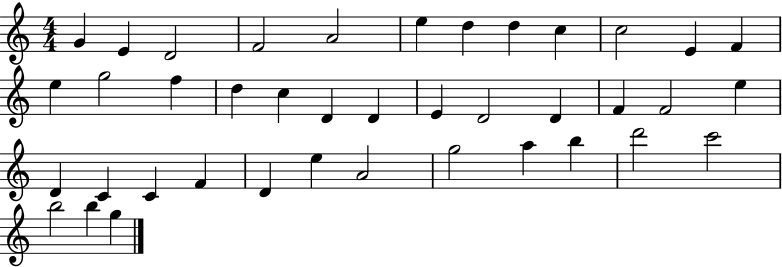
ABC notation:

X:1
T:
M:4/4
L:1/8
K:C
G2 E2 D4 | F4 A4 | e2 d2 d2 c2 | c4 E2 F2 |
e2 g4 f2 | d2 c2 D2 D2 | E2 D4 D2 | F2 F4 e2 |
D2 C2 C2 F2 | D2 e2 A4 | g4 a2 b2 | d'4 c'4 |
b4 b2 g2 |]